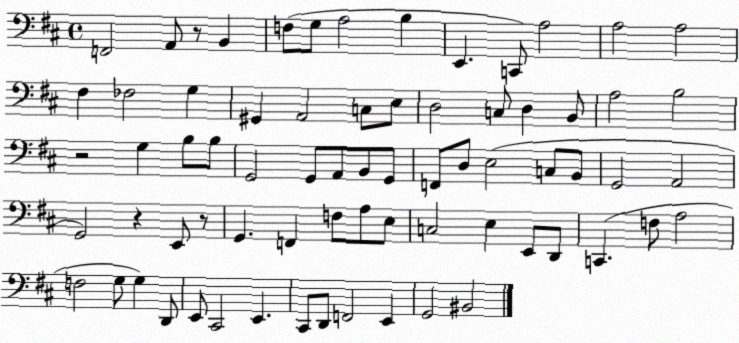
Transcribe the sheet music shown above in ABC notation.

X:1
T:
M:C
L:1/8
K:D clef=bass
=F,,4 A,, z B,,2 | (=F, G, A,4 B,2 | E,,3 =C,,) A,4 | A,4 A,4 |
F,2 _F,4 G,2 | ^G,,2 A,,4 =C, E, | D,4 =C, D,2 B,, | A,4 B,4 |
z4 G,2 B, B, | G,,4 G,, A,, B,, G,, | =F,, D, (E,4 =C, B,, | G,,4 A,,4 |
G,,4) z2 E,, z | G,,3 =F,,2 =F, A, E, | =C,4 E,2 E,, D,, | (=C,,3 =F, A,4 |
=F,4 G, G,2) D,, | E,, C,,4 E,,3 | C,, D,, =F,,4 E,,2 | G,,4 ^B,,4 |]